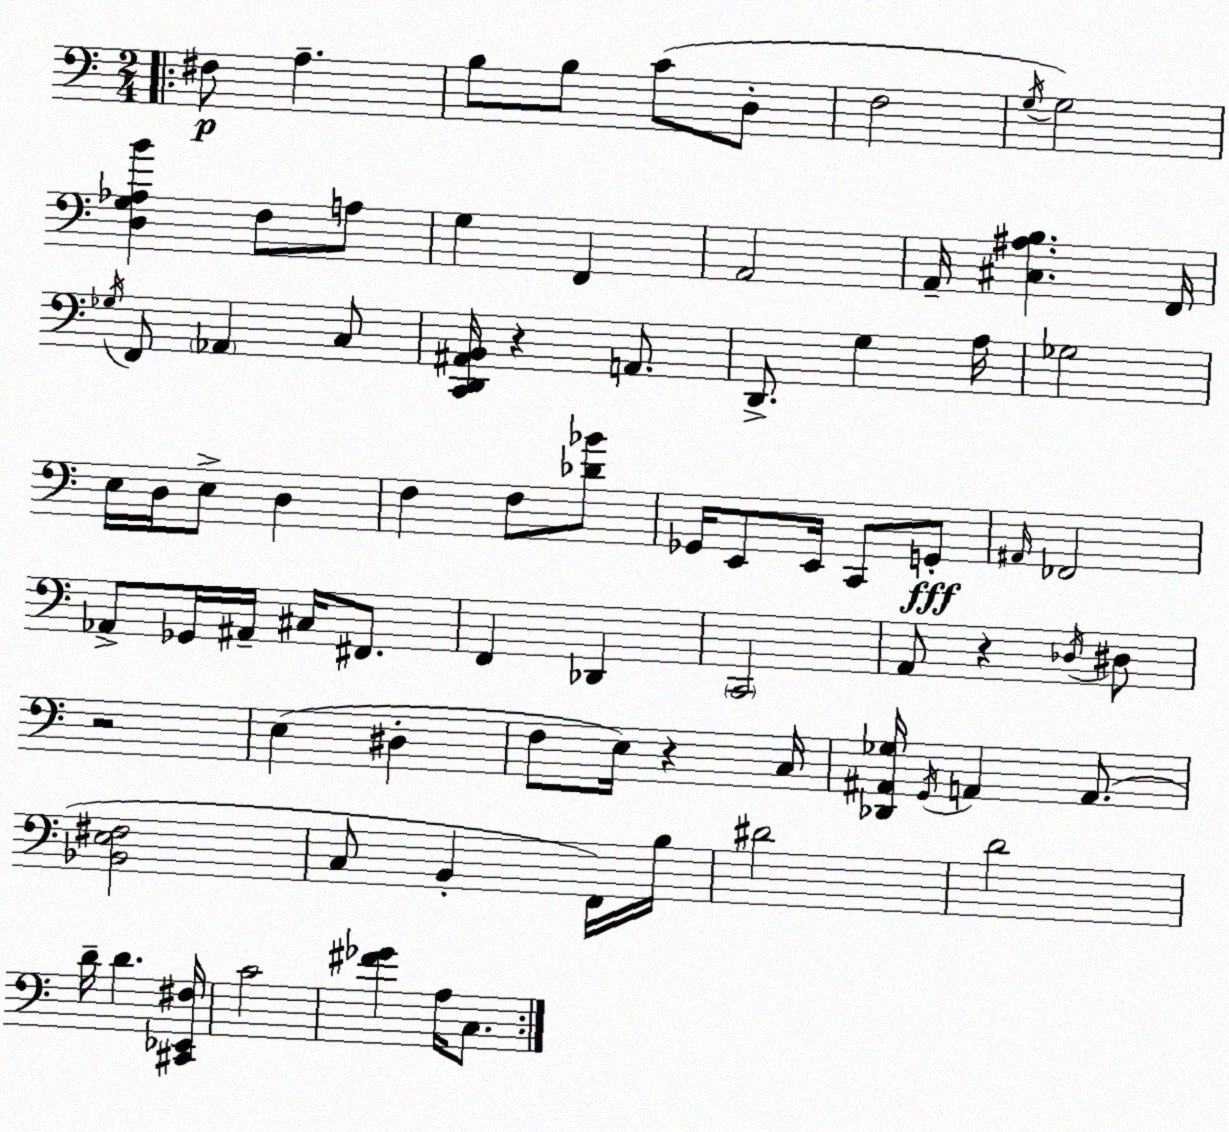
X:1
T:
M:2/4
L:1/8
K:C clef=bass
|: !p!^F, !tenuto!A,3 | B, B, (C .D, | F,4 | {/G,/2} G,4) |
[D,G,_A,B]2 F, =A, | G,2 F,,2 | A,,4 | !tenuto!A,,/2 [^C,^A,B,]3 F,,/2 |
{/_G,/2} F,, _A,,2 C, | [C,,D,,^A,,B,,]/2 z2 =A,,3/2 | !accent!D,,3/2 G,2 A,/2 | _G,4 |
E,/2 D,/2 !accent!E, D,2 | F,2 F, [_D_B] | _G,,/2 E,, E,,/2 C,, !fff!.=G,, | {^A,,/2} _F,,4 |
!accent!_A,, _G,,/2 !tenuto!^A,,/2 ^C,/2 ^F,,3/2 | F,,2 _D,,2 | C,,4 | A,, z2 {/_D,/2} ^D, |
z4 | (E,2 .^D,2 | F, E,/2) z2 C,/2 | [_D,,^A,,_G,]/2 {/=G,,/2} =A,,2 (=A,,3/2 |
[_B,,E,^F,]4 | C, .B,,2 F,,/2) B,/2 | ^D4 | D4 |
!tenuto!D/2 D3 [^C,,_E,,^F,]/2 | C4 | [^F_G]2 A,/2 C,3/2 :|